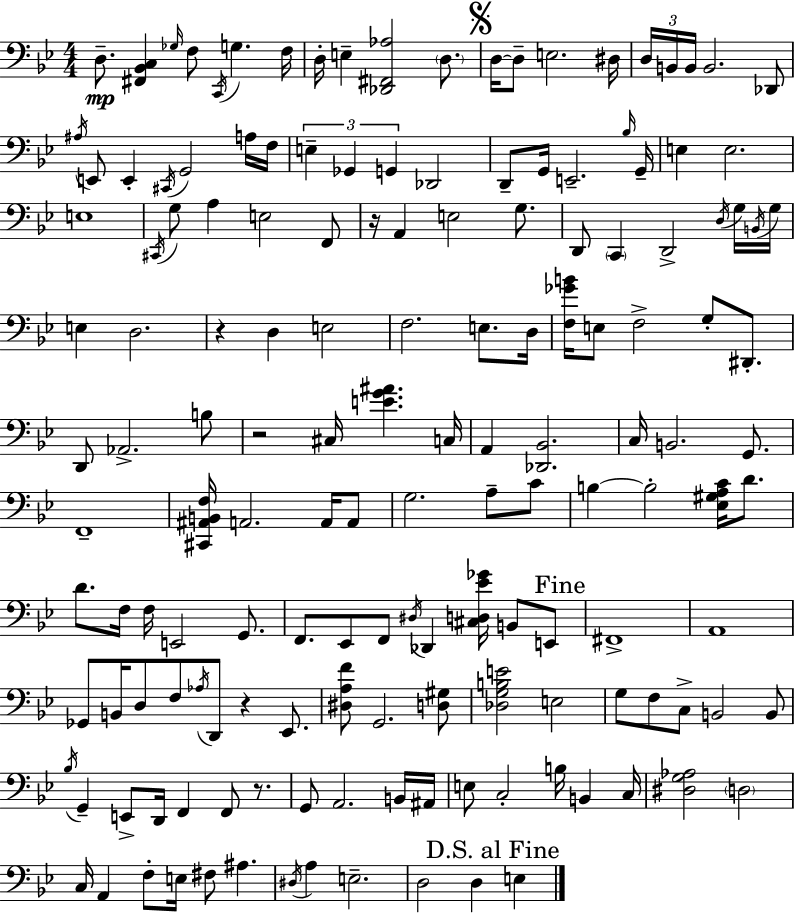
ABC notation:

X:1
T:
M:4/4
L:1/8
K:Gm clef=bass
!mp!!tenuto!D,3/2 [^F,,B,,C,]2 {_G,/2} =F, {/C,,/2} =G,3 =F,/2 | .D,/2 !tenuto!=E,2 [_D,,^F,,_A,]4 =D,3/2 !segno!| D,/2- !tenuto!D, =E,6 ^D,/2 | (3D,/2 =B,,/2 =B,,/2 =B,,6 _D,, |
{/^A,/2} =E,, .=E,,2 {/^C,,/2} G,,4 =A,/2 F,/2 | (3!tenuto!=E,2 _G,,2 =G,,2 _D,,4 | !tenuto!D,, G,,/2 !tenuto!=E,,6 {B,/2} !tenuto!G,,/2 | =E,2 =E,6 |
=E,8 | {/^C,,/2} G, A,2 =E,4 F,, | z/2 A,,2 =E,4 G,3/2 | D,, C,,2 !accent!D,,4 {/D,/2} G,/2 {/=B,,/2} G,/2 |
=E,2 D,6 | z2 D,2 =E,4 | F,6 =E,3/2 D,/2 | [F,_G=B]/2 =E, !accent!F,4 .=G, .^D,,3/2 |
D,, !accent!_A,,6 =B, | z4 ^C,/2 [=EG^A]3 =C,/2 | A,,2 [_D,,B,,]6 | C,/2 =B,,6 G,,3/2 |
!tenuto!F,,8 | [^C,,^A,,=B,,F,]/2 =A,,6 =A,,/2 =A,, | G,6 !tenuto!A, C | =B,2- .=B,4 [E,^G,A,C]/2 D3/2 |
D3/2 F,/2 F,/2 =E,,4 G,,3/2 | F,,3/2 E,, F,, {/^D,/2} _D,,2 [^C,=D,E_G]/2 =B,, =E,, "^Fine"| !accent!^F,,8 | A,,8 |
_G,, =B,,/2 D, F, {/_A,/2} D,, z2 E,,3/2 | [^D,A,F] G,,6 [=D,^G,] | [_D,G,=B,=E]4 =E,4 | G, F, !accent!C, =B,,4 =B,, |
{/B,/2} !tenuto!G,,2 !accent!=E,, D,,/2 F,,2 F,, z3/2 | G,, A,,6 =B,,/2 ^A,,/2 | =E, .C,4 =B,/2 =B,,2 C,/2 | [^D,G,_A,]4 =D,4 |
C,/2 A,,2 .F, =E,/2 ^F, ^A,3 | {/^D,/2} A,2 !tenuto!=E,6 | D,4 D,2 =E,2 "^D.S. al Fine"|]